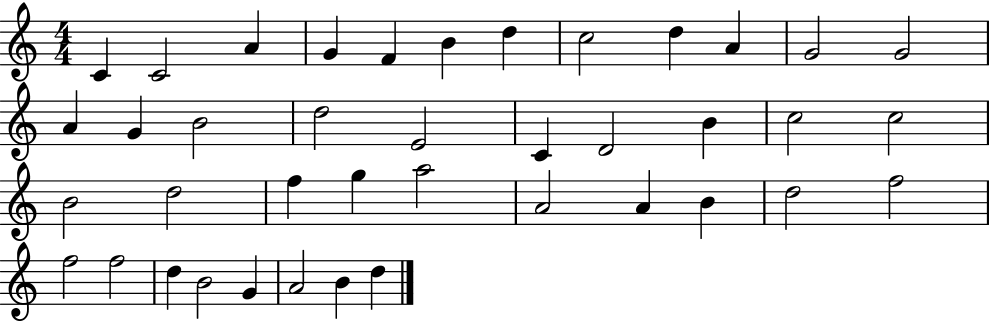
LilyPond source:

{
  \clef treble
  \numericTimeSignature
  \time 4/4
  \key c \major
  c'4 c'2 a'4 | g'4 f'4 b'4 d''4 | c''2 d''4 a'4 | g'2 g'2 | \break a'4 g'4 b'2 | d''2 e'2 | c'4 d'2 b'4 | c''2 c''2 | \break b'2 d''2 | f''4 g''4 a''2 | a'2 a'4 b'4 | d''2 f''2 | \break f''2 f''2 | d''4 b'2 g'4 | a'2 b'4 d''4 | \bar "|."
}